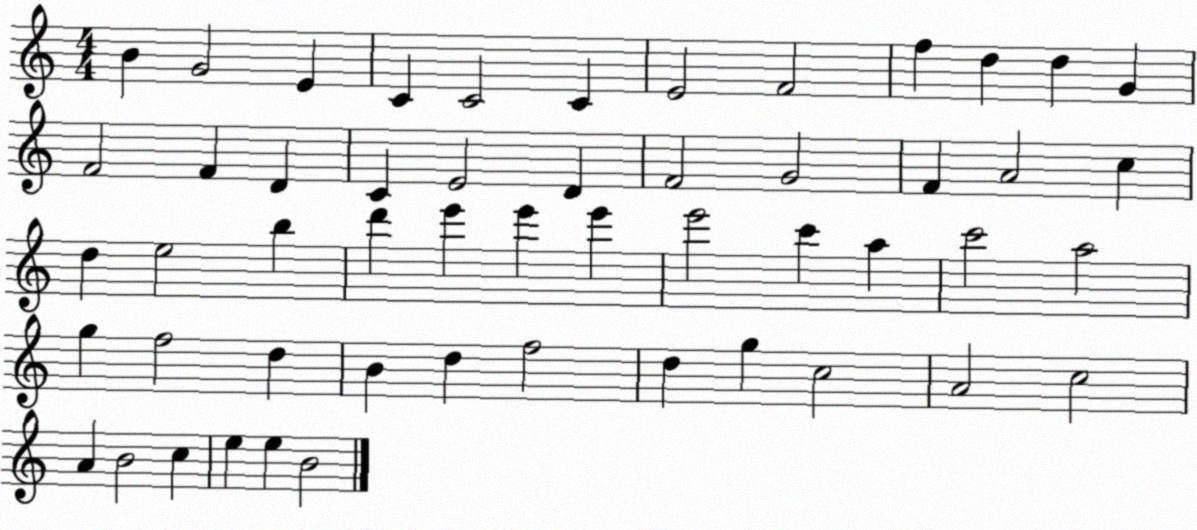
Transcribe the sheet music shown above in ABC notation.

X:1
T:
M:4/4
L:1/8
K:C
B2 G4 E2 | C2 C4 C2 | E4 F4 | f2 d2 d2 G2 |
F4 F2 D2 | C2 E4 D2 | F4 G4 | F2 A4 c2 |
d2 e4 b2 | d'2 e'2 e'2 e'2 | e'4 c'2 a2 | c'4 a4 |
g2 f4 d2 | B2 d2 f4 | d2 g2 c4 | A4 c4 |
A2 B4 c2 | e2 e2 B4 |]